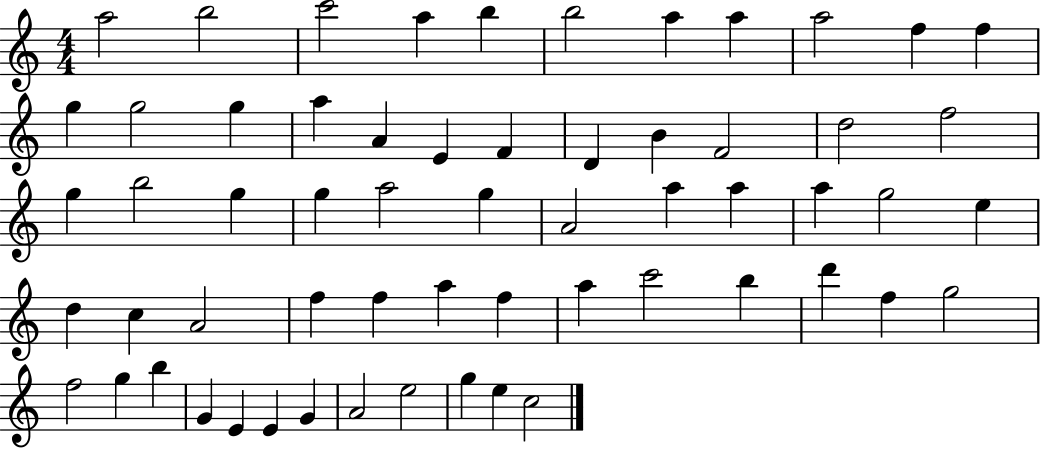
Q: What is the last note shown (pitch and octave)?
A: C5